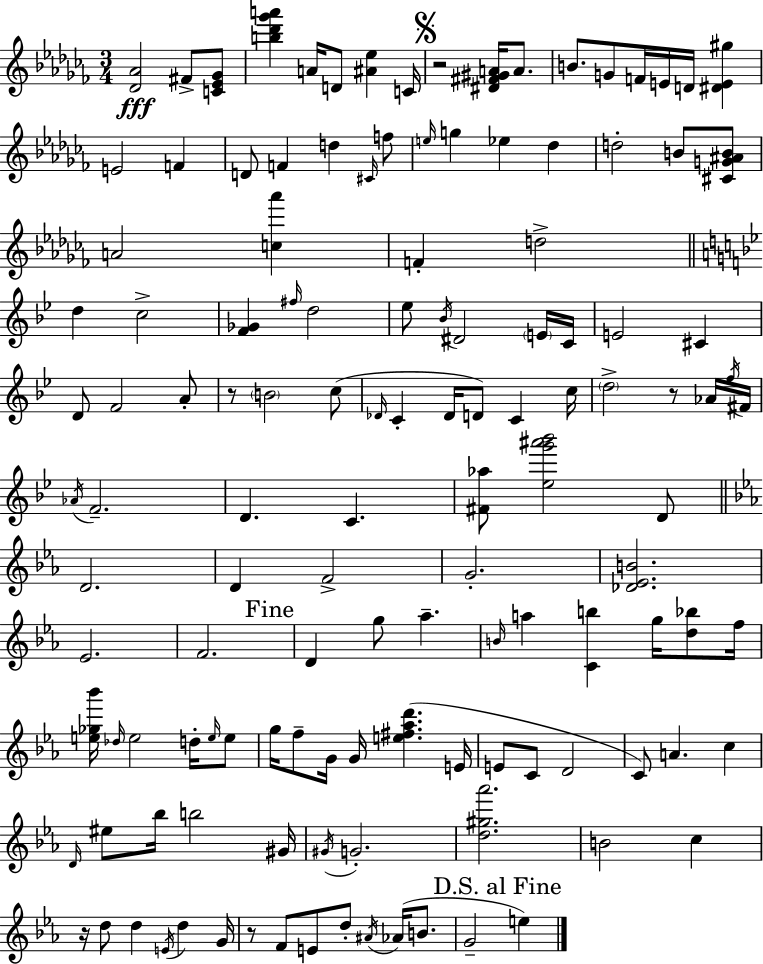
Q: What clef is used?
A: treble